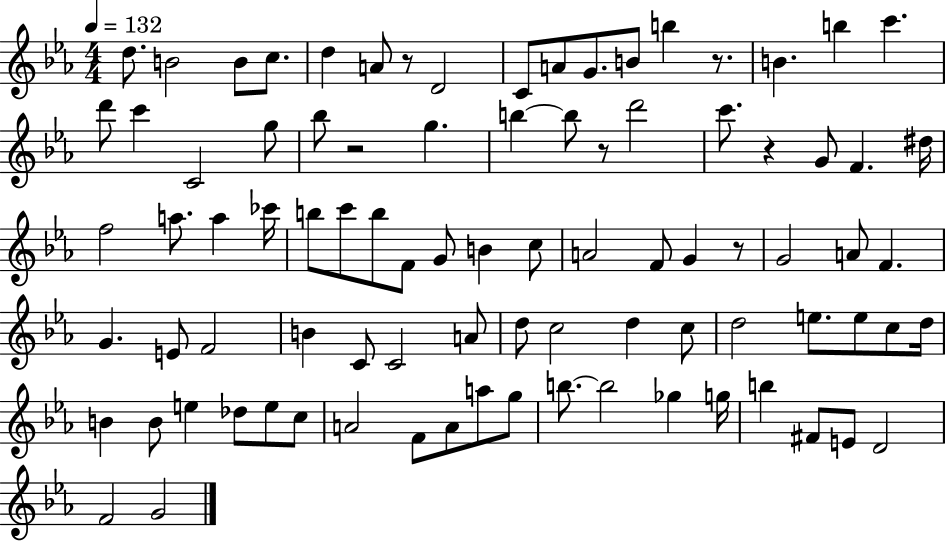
X:1
T:
M:4/4
L:1/8
Q:1/4=132
K:Eb
d3/2 =B4 =B c3/2 | d2 =A z D4 | C =A G3/2 =B =b2 z3/2 | =B3 =b2 c'3 |
d' c'2 C4 g | b z4 g3 | =b2- =b z d'4 | c'3/2 z2 G F3 ^d/2 |
f4 =a3/2 =a2 _c'/2 | =b c' =b F G =B2 c | =A4 F G2 z | G4 =A F3 |
G3 =E F4 | =B2 C C4 =A | d c4 d2 c | d4 =e3/2 =e c d/2 |
=B2 =B =e2 _d =e c | =A4 F =A =a g | =b3/2- =b4 _g2 =g/2 | =b2 ^F =E D4 |
F4 G4 |]